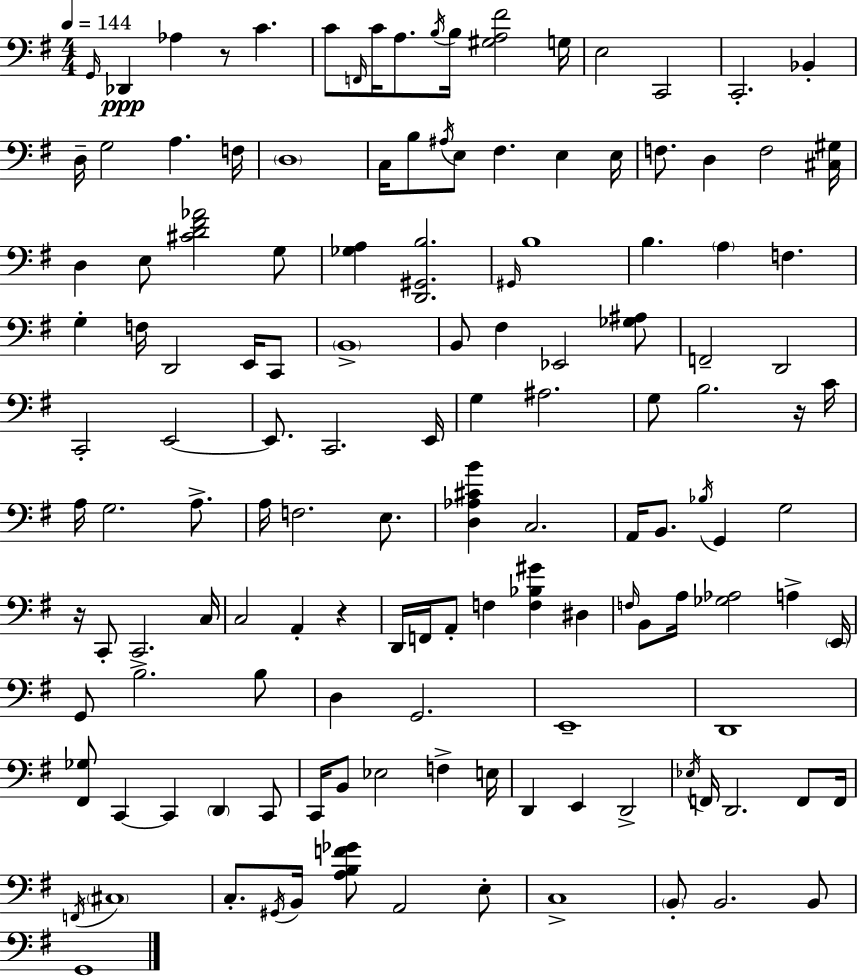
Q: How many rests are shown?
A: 4